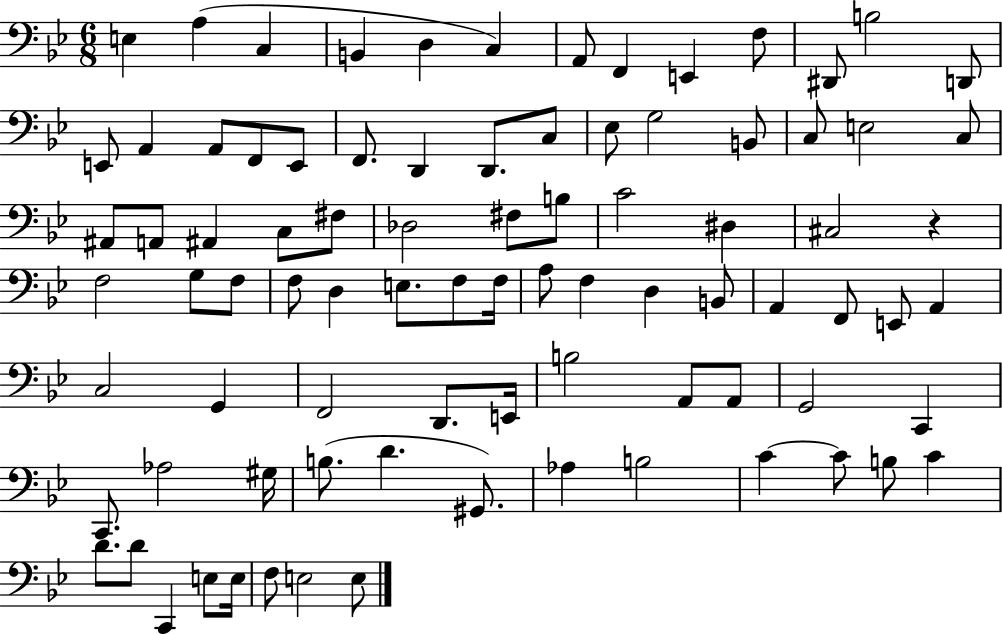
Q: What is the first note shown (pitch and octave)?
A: E3